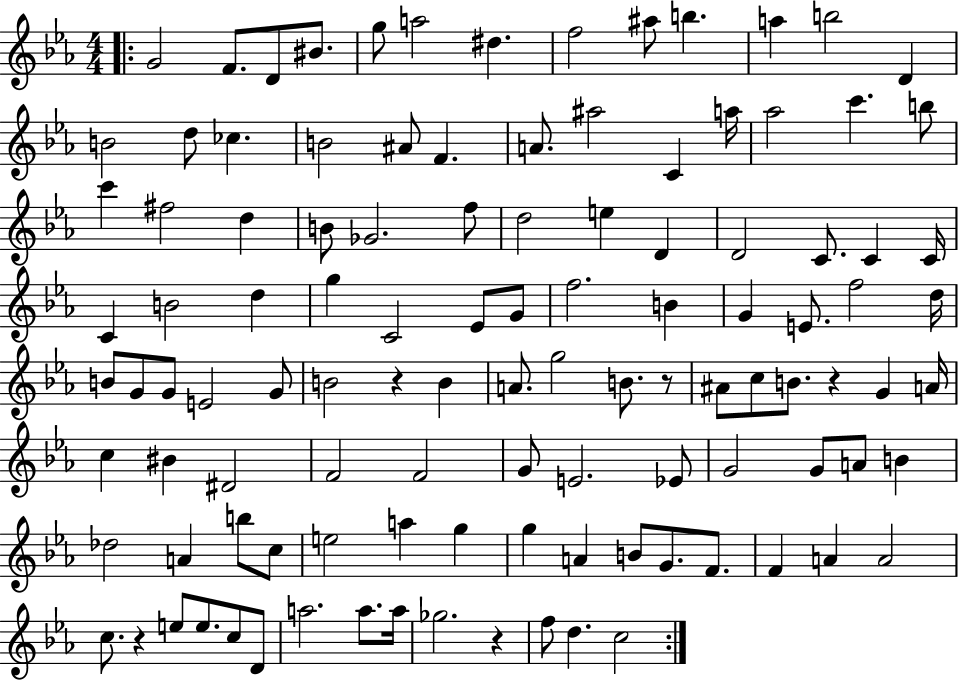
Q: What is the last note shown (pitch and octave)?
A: C5